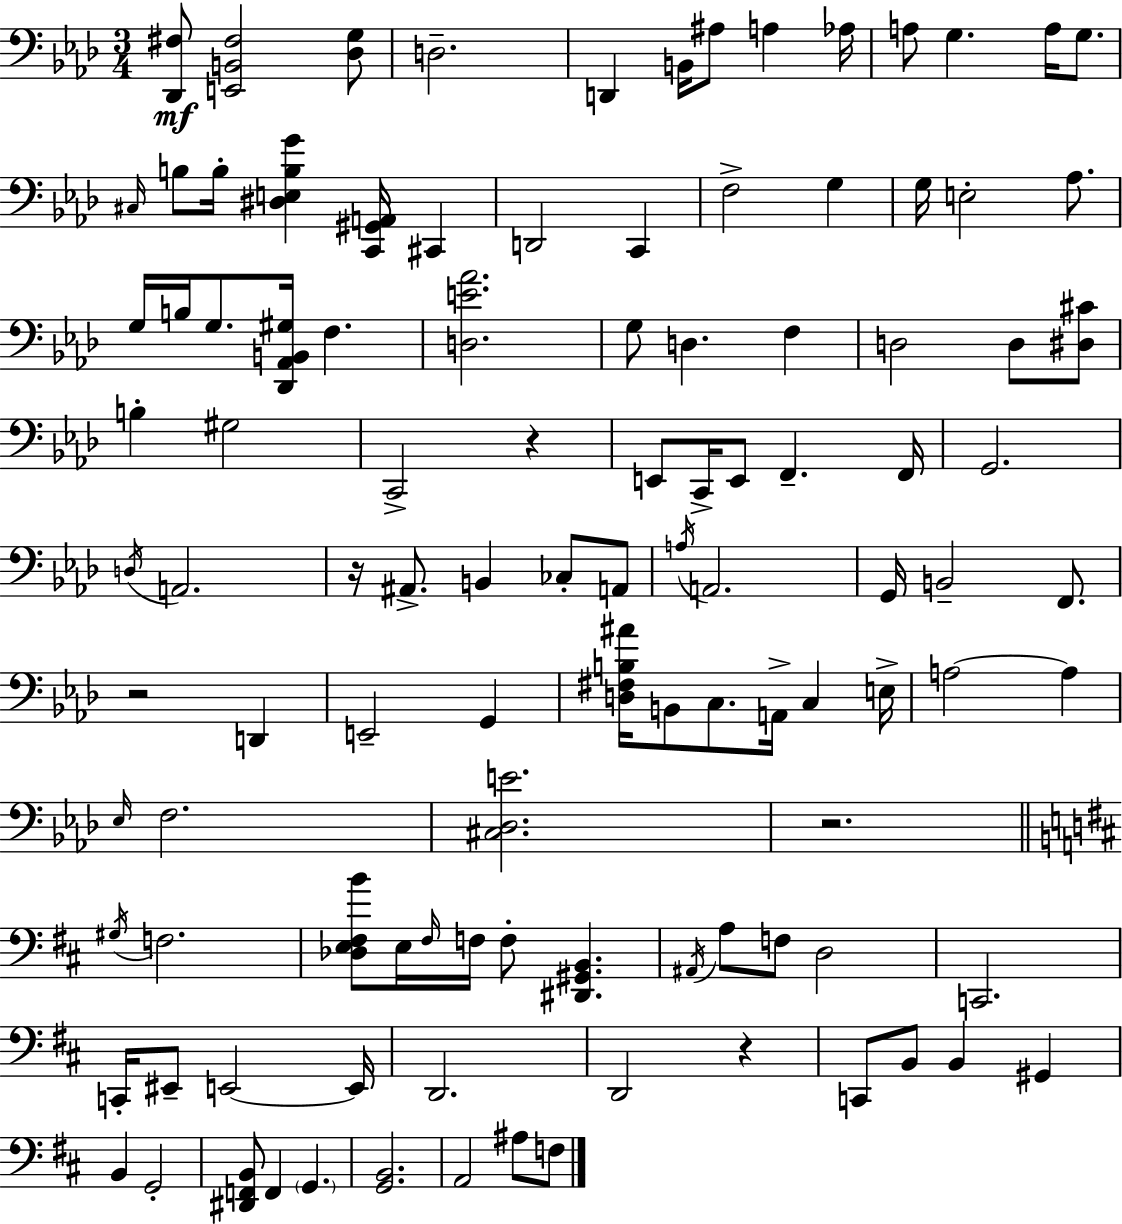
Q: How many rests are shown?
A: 5